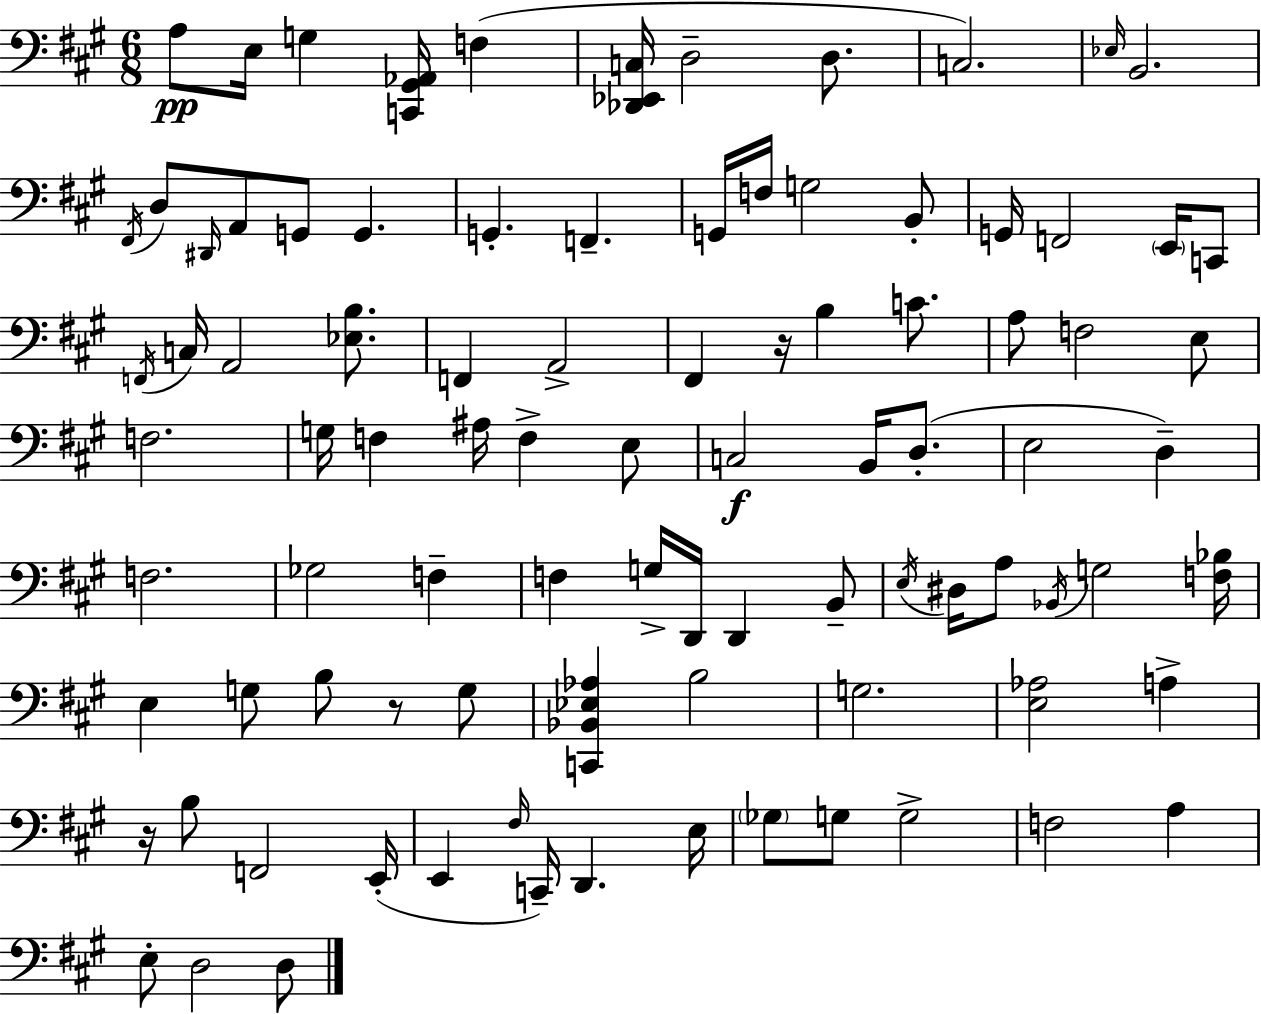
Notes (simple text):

A3/e E3/s G3/q [C2,G#2,Ab2]/s F3/q [Db2,Eb2,C3]/s D3/h D3/e. C3/h. {Eb3/s} B2/h. {F#2/s} D3/e {D#2/s} A2/e G2/e G2/q. G2/q. F2/q. G2/s F3/s G3/h B2/e G2/s F2/h E2/s C2/e {F2/s} C3/s A2/h [Eb3,B3]/e. F2/q A2/h F#2/q R/s B3/q C4/e. A3/e F3/h E3/e F3/h. G3/s F3/q A#3/s F3/q E3/e C3/h B2/s D3/e. E3/h D3/q F3/h. Gb3/h F3/q F3/q G3/s D2/s D2/q B2/e {E3/s} D#3/s A3/e {Bb2/s} G3/h [F3,Bb3]/s E3/q G3/e B3/e R/e G3/e [C2,Bb2,Eb3,Ab3]/q B3/h G3/h. [E3,Ab3]/h A3/q R/s B3/e F2/h E2/s E2/q {F#3/s} C2/s D2/q. E3/s Gb3/e G3/e G3/h F3/h A3/q E3/e D3/h D3/e